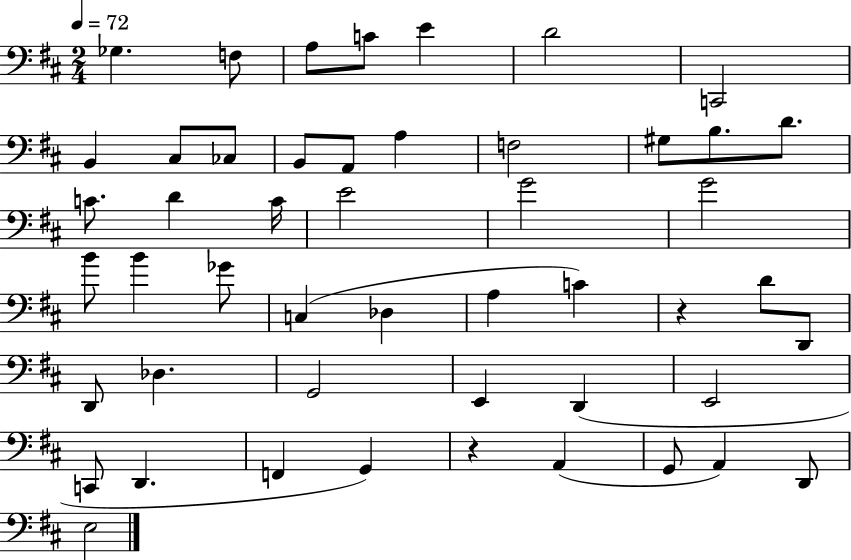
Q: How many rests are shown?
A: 2